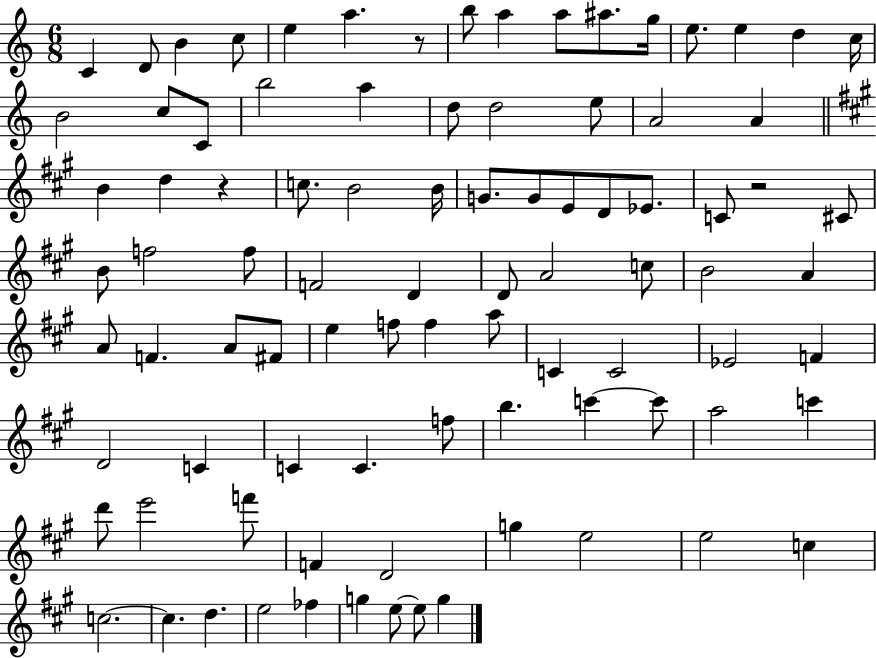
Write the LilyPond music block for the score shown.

{
  \clef treble
  \numericTimeSignature
  \time 6/8
  \key c \major
  c'4 d'8 b'4 c''8 | e''4 a''4. r8 | b''8 a''4 a''8 ais''8. g''16 | e''8. e''4 d''4 c''16 | \break b'2 c''8 c'8 | b''2 a''4 | d''8 d''2 e''8 | a'2 a'4 | \break \bar "||" \break \key a \major b'4 d''4 r4 | c''8. b'2 b'16 | g'8. g'8 e'8 d'8 ees'8. | c'8 r2 cis'8 | \break b'8 f''2 f''8 | f'2 d'4 | d'8 a'2 c''8 | b'2 a'4 | \break a'8 f'4. a'8 fis'8 | e''4 f''8 f''4 a''8 | c'4 c'2 | ees'2 f'4 | \break d'2 c'4 | c'4 c'4. f''8 | b''4. c'''4~ c'''8 | a''2 c'''4 | \break d'''8 e'''2 f'''8 | f'4 d'2 | g''4 e''2 | e''2 c''4 | \break c''2.~ | c''4. d''4. | e''2 fes''4 | g''4 e''8~ e''8 g''4 | \break \bar "|."
}